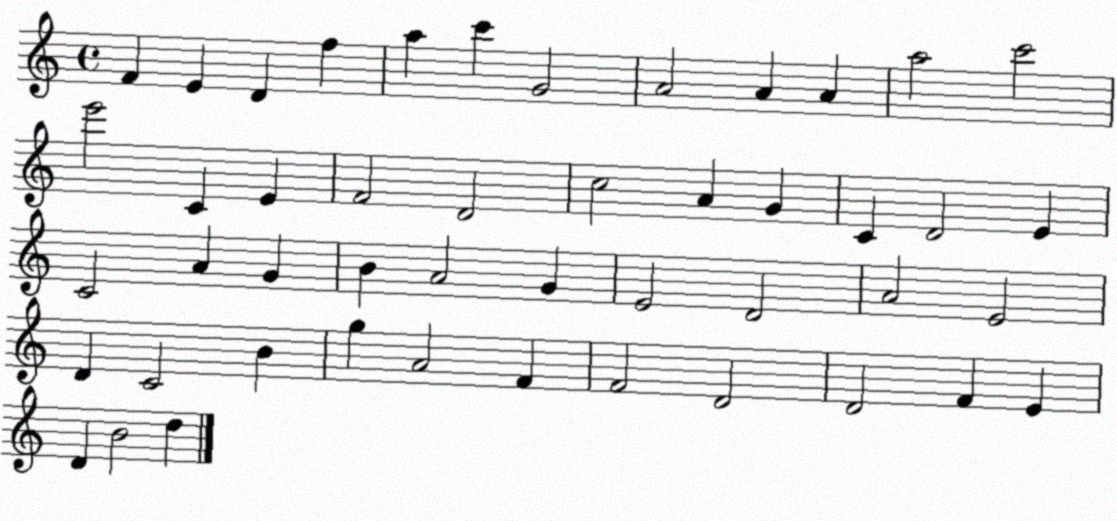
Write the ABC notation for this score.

X:1
T:
M:C
L:1/8
K:C
F2 E2 D2 f2 | a2 c'2 G4 | A4 A2 A2 | a4 c'4 |
e'4 C2 E2 | F4 D4 | c4 A2 G2 | C2 D4 E2 |
C4 A2 G2 | B2 A4 G2 | E4 D4 | A4 E4 |
D2 C4 B2 | g2 A4 F2 | F4 D4 | D4 F2 E2 |
D2 B4 d2 |]